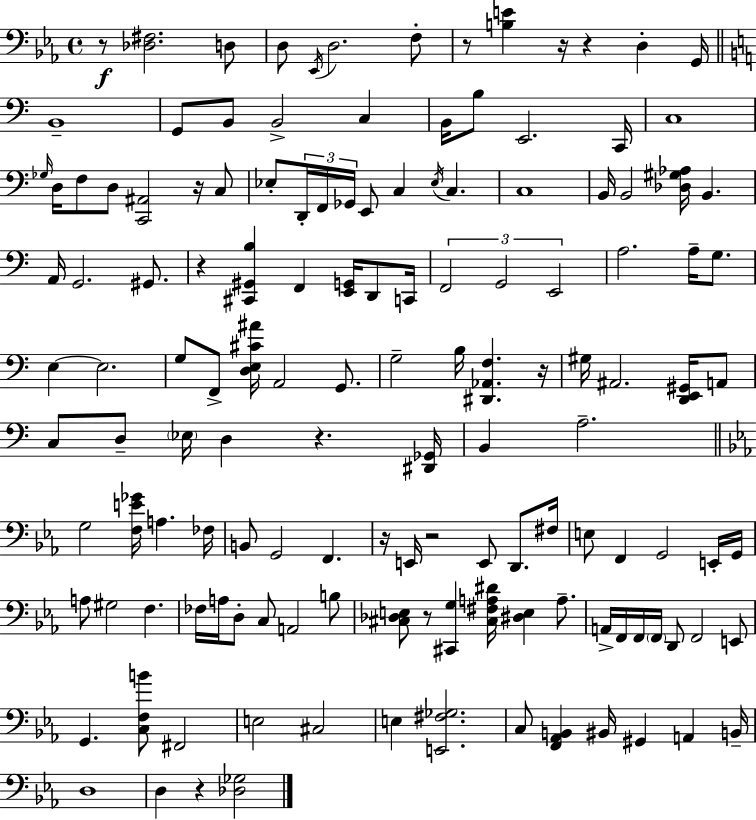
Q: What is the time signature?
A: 4/4